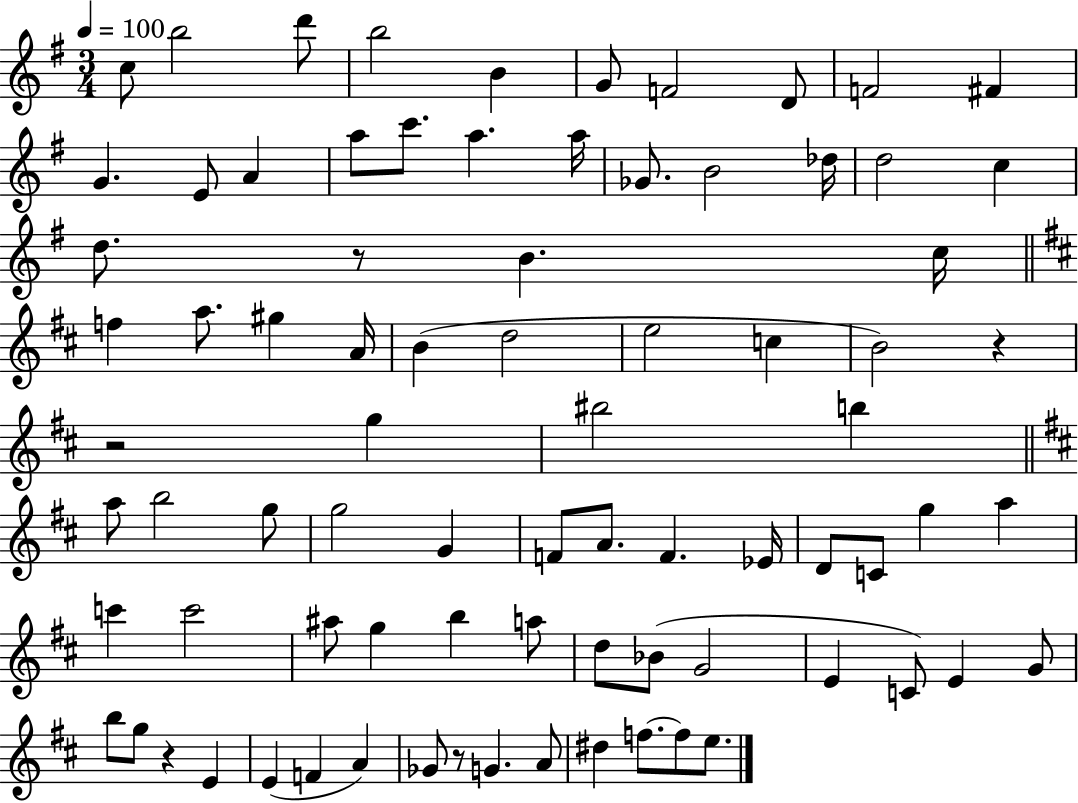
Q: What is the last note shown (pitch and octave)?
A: E5